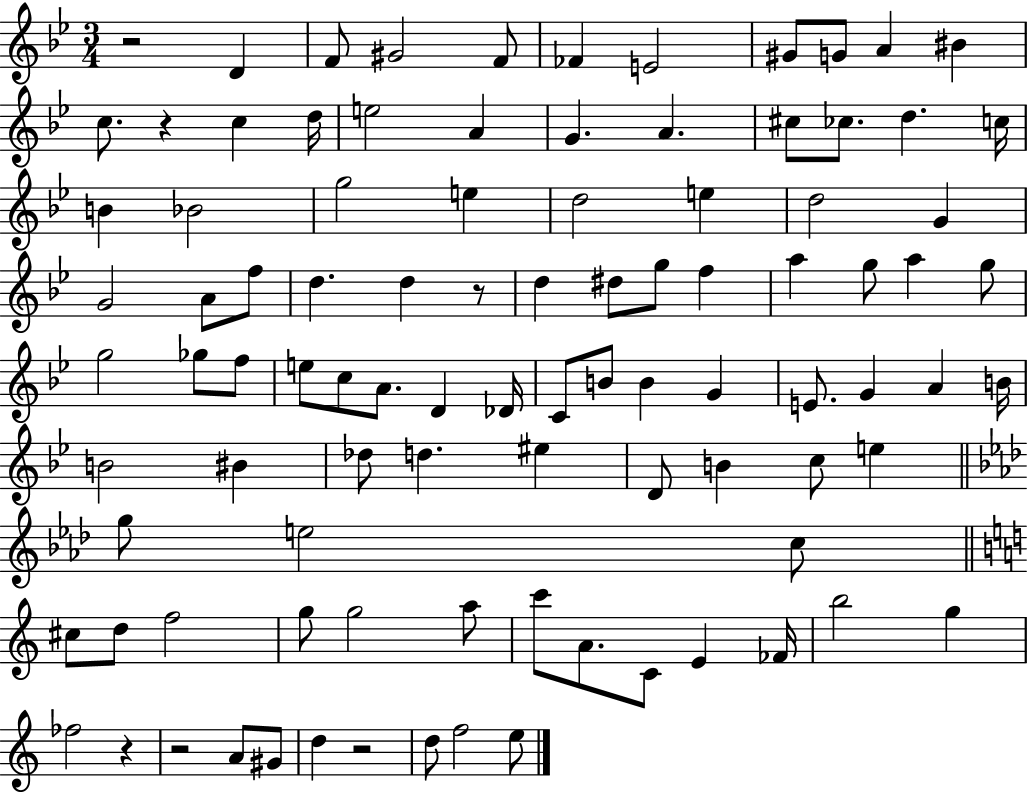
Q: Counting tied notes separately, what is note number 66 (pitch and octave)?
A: C5